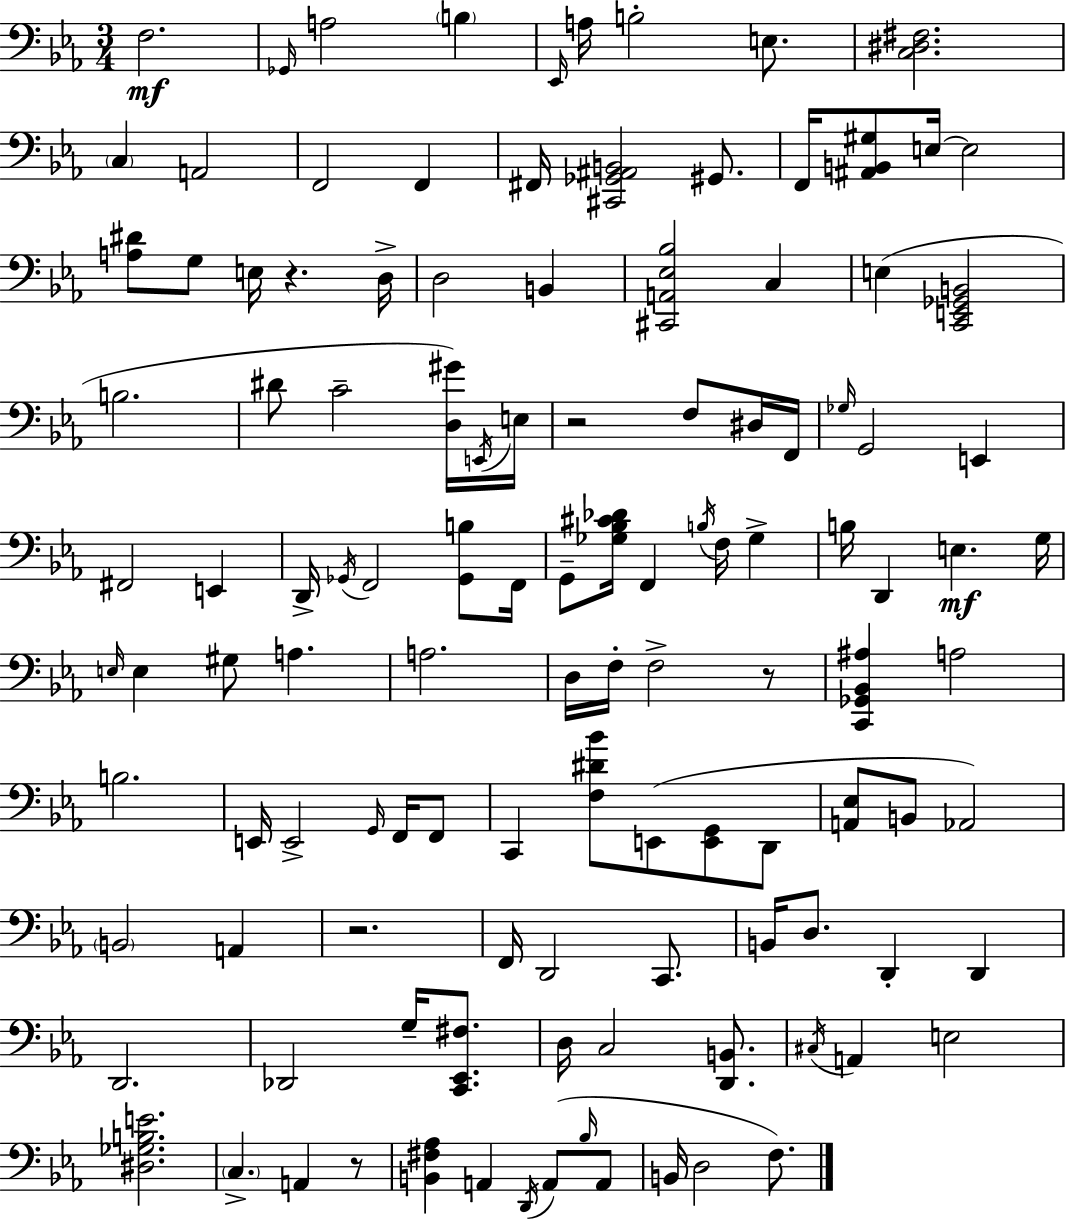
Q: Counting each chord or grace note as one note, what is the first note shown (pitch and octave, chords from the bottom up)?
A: F3